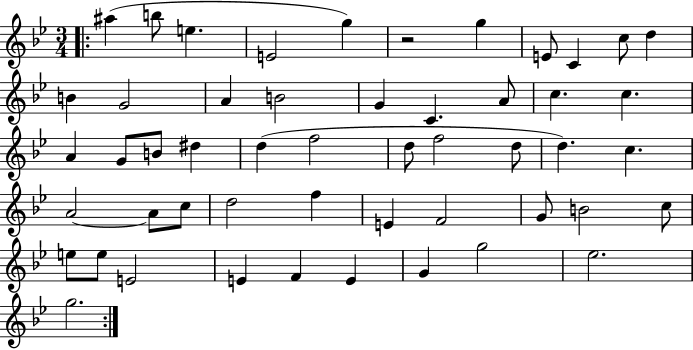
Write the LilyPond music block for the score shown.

{
  \clef treble
  \numericTimeSignature
  \time 3/4
  \key bes \major
  \repeat volta 2 { \bar ".|:" ais''4( b''8 e''4. | e'2 g''4) | r2 g''4 | e'8 c'4 c''8 d''4 | \break b'4 g'2 | a'4 b'2 | g'4 c'4. a'8 | c''4. c''4. | \break a'4 g'8 b'8 dis''4 | d''4( f''2 | d''8 f''2 d''8 | d''4.) c''4. | \break a'2~ a'8 c''8 | d''2 f''4 | e'4 f'2 | g'8 b'2 c''8 | \break e''8 e''8 e'2 | e'4 f'4 e'4 | g'4 g''2 | ees''2. | \break g''2. | }
}